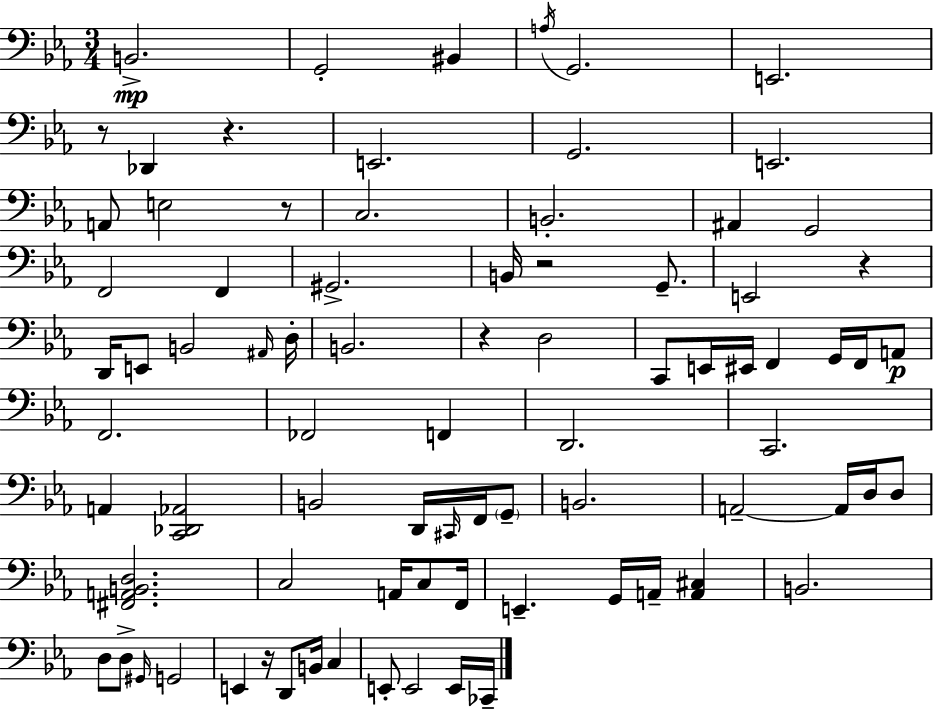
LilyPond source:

{
  \clef bass
  \numericTimeSignature
  \time 3/4
  \key c \minor
  b,2.->\mp | g,2-. bis,4 | \acciaccatura { a16 } g,2. | e,2. | \break r8 des,4 r4. | e,2. | g,2. | e,2. | \break a,8 e2 r8 | c2. | b,2.-. | ais,4 g,2 | \break f,2 f,4 | gis,2.-> | b,16 r2 g,8.-- | e,2 r4 | \break d,16 e,8 b,2 \grace { ais,16 } d16-. | b,2. | r4 d2 | c,8 e,16 eis,16 f,4 g,16 f,16 a,8\p | \break f,2. | fes,2 f,4 | d,2. | c,2. | \break a,4 <c, des, aes,>2 | b,2 d,16 \grace { cis,16 } f,16 \parenthesize g,8-- | b,2. | a,2--~ a,16 d16 d8 | \break <fis, a, b, d>2. | c2 a,16 c8 f,16 | e,4.-- g,16 a,16-- <a, cis>4 | b,2. | \break d8 d8-> \grace { gis,16 } g,2 | e,4 r16 d,8 b,16 c4 | e,8-. e,2 e,16 ces,16-- | \bar "|."
}